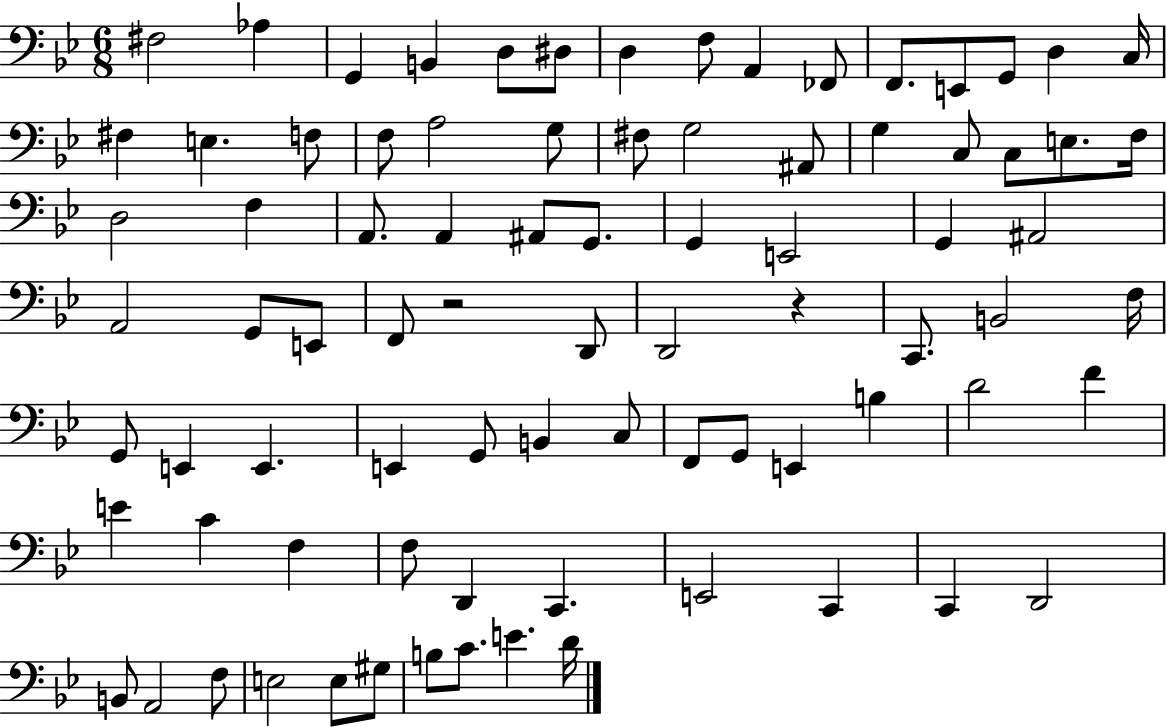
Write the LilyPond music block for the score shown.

{
  \clef bass
  \numericTimeSignature
  \time 6/8
  \key bes \major
  fis2 aes4 | g,4 b,4 d8 dis8 | d4 f8 a,4 fes,8 | f,8. e,8 g,8 d4 c16 | \break fis4 e4. f8 | f8 a2 g8 | fis8 g2 ais,8 | g4 c8 c8 e8. f16 | \break d2 f4 | a,8. a,4 ais,8 g,8. | g,4 e,2 | g,4 ais,2 | \break a,2 g,8 e,8 | f,8 r2 d,8 | d,2 r4 | c,8. b,2 f16 | \break g,8 e,4 e,4. | e,4 g,8 b,4 c8 | f,8 g,8 e,4 b4 | d'2 f'4 | \break e'4 c'4 f4 | f8 d,4 c,4. | e,2 c,4 | c,4 d,2 | \break b,8 a,2 f8 | e2 e8 gis8 | b8 c'8. e'4. d'16 | \bar "|."
}